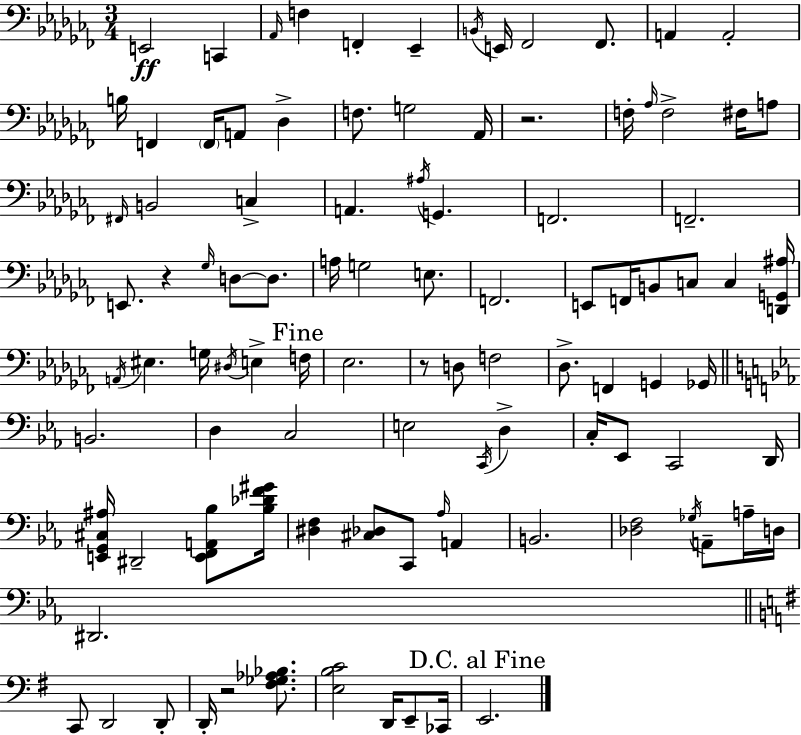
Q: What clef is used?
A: bass